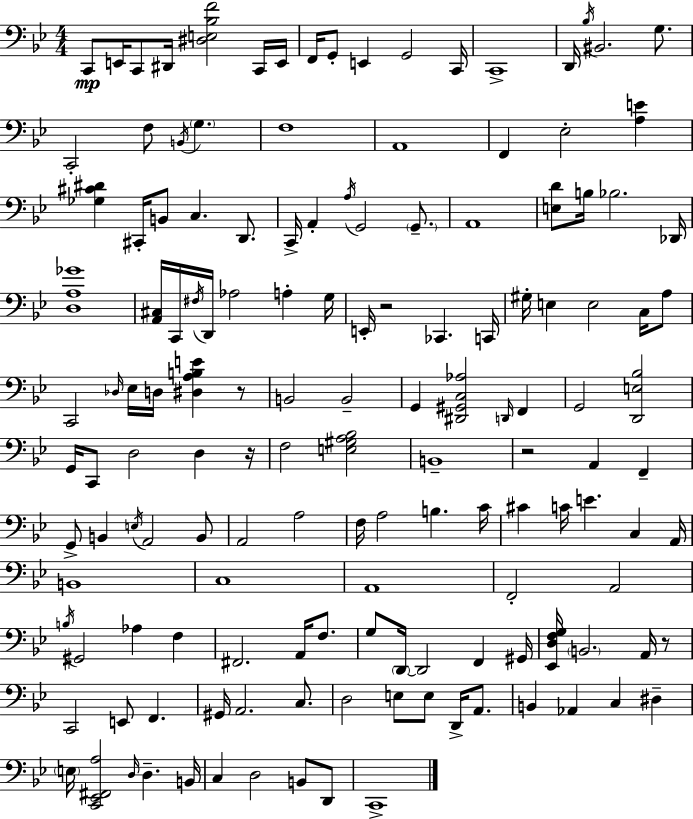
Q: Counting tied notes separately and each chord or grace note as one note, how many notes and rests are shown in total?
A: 145